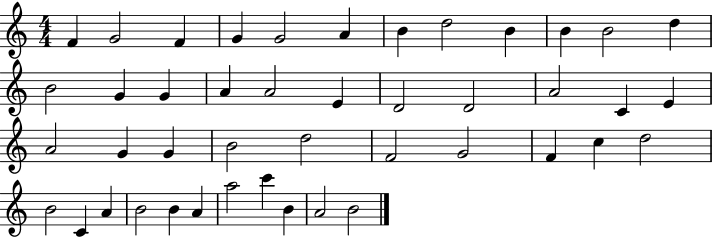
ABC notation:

X:1
T:
M:4/4
L:1/8
K:C
F2 G4 F2 | G2 G4 A2 | B2 d4 B2 | B2 B4 d2 |
B4 G2 G2 | A2 A4 E2 | D4 D4 | A4 C2 E2 |
A4 G2 G2 | B4 d4 | F4 G4 | F2 c2 d4 |
B4 C2 A2 | B4 B2 A2 | a4 c'2 B2 | A4 B4 |]